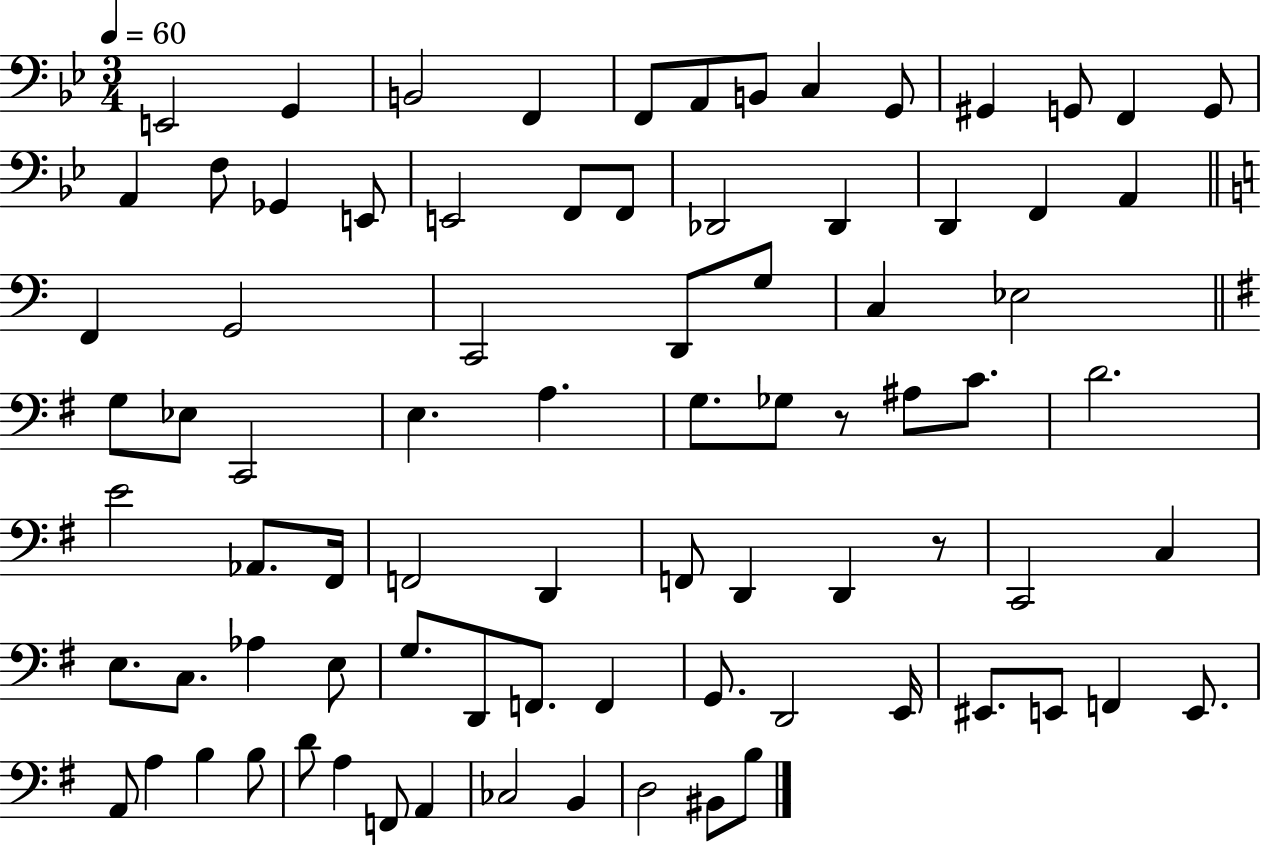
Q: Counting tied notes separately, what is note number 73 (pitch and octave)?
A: A3